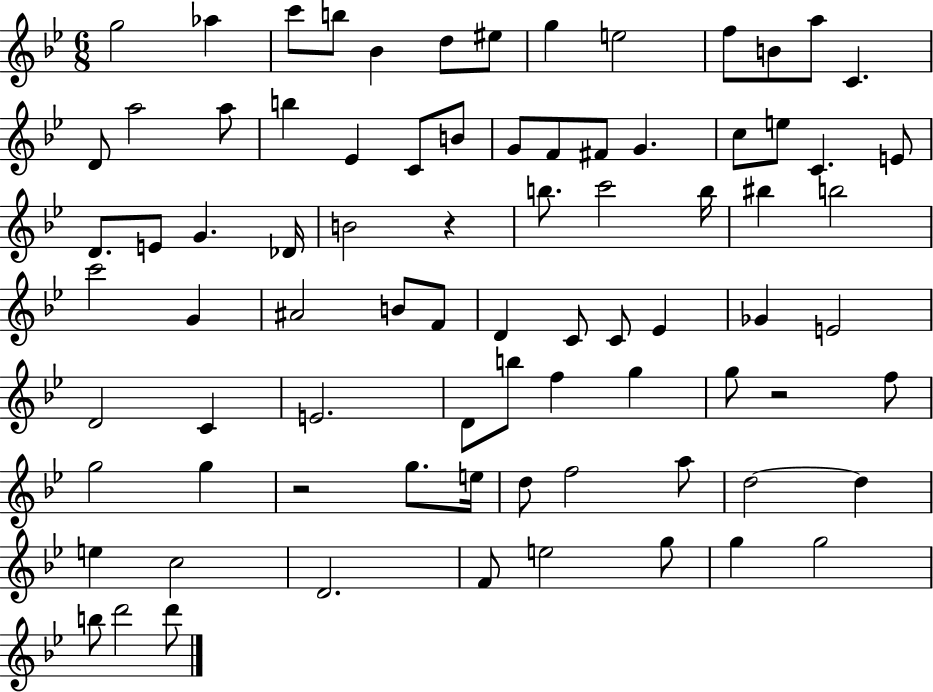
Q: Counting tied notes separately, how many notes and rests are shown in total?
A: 81